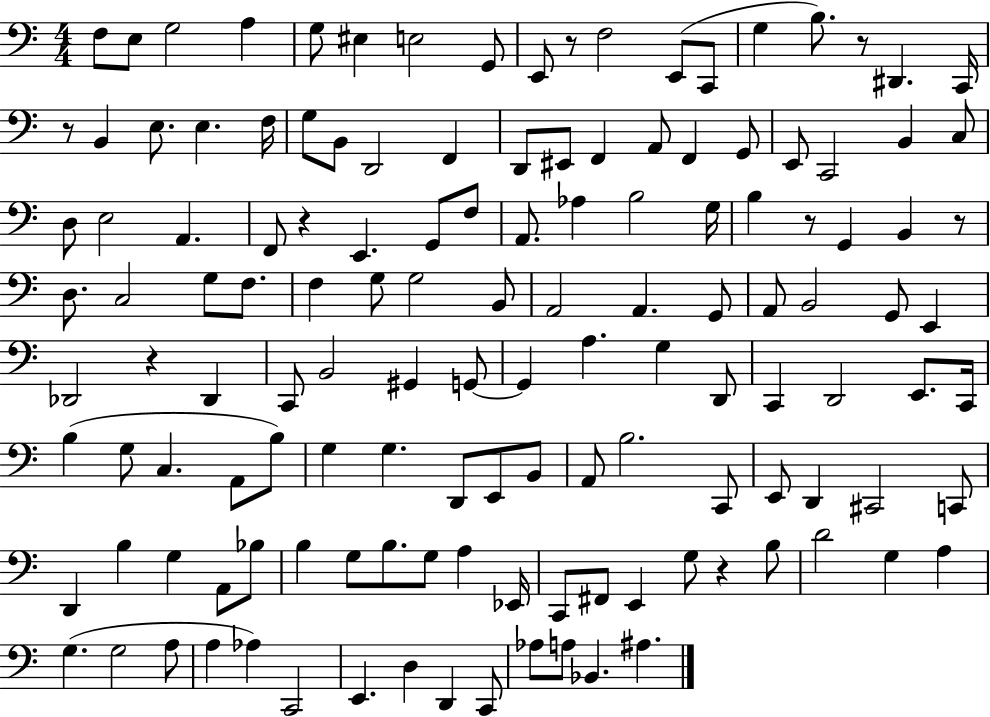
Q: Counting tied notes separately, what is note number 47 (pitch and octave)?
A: G2